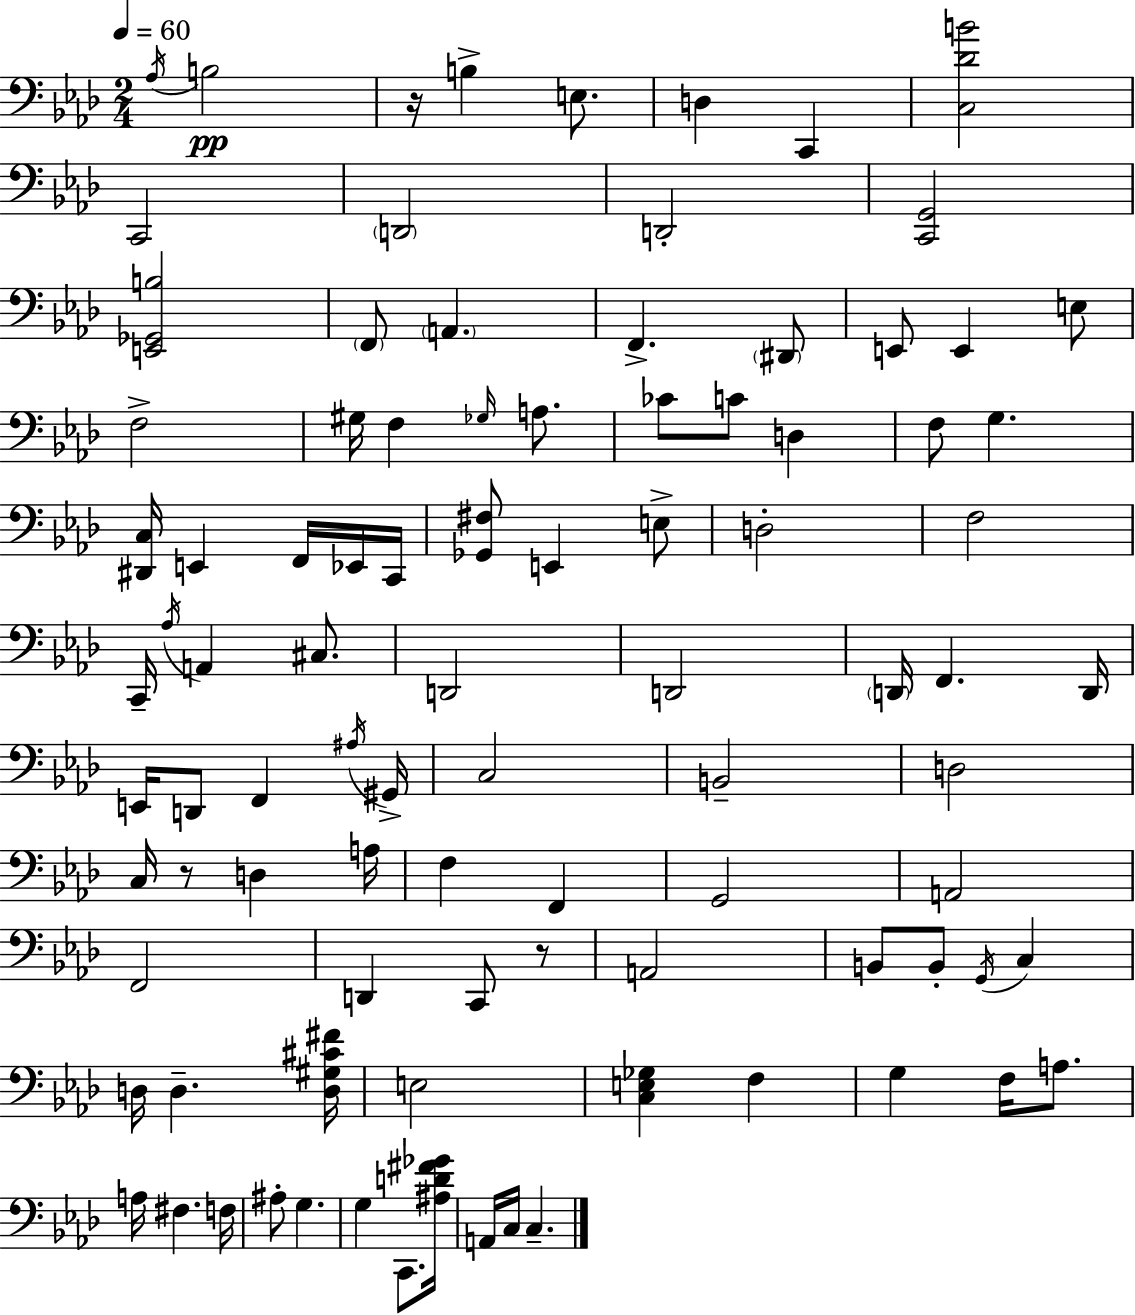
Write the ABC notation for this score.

X:1
T:
M:2/4
L:1/8
Q:1/4=60
K:Fm clef=bass
{/A,/2} !pp!=B,4 | z/2 !accent!=B,2 =E,3/2 | =D,2 C,,2 | [C,D=B]4 |
C,,4 | =D,,4 | .=D,,4 | [C,,G,,]4 |
[=E,,_G,,=B,]4 | F,, =A,,3 | !accent!F,,3 ^D,, | =E,, =E,,2 =E, |
!accent!F,4 | ^G,/2 F,2 {_G,/2} =A,3/2 | _C =C =D,2 | F, G,3 |
[^D,,C,]/2 =E,,2 F,,/2 _E,,/2 C,,/2 | [_G,,^F,] =E,,2 !accent!=E, | .=D,4 | F,4 |
!tenuto!C,,/2 {/A,/2} =A,,2 ^C,3/2 | =D,,4 | =D,,4 | =D,,/2 F,,3 =D,,/2 |
=E,,/2 =D,, F,,2 {/^A,/2} !accent!^G,,/2 | C,4 | !tenuto!=B,,4 | =D,4 |
C,/2 z =D,2 =A,/2 | F,2 F,,2 | G,,4 | =A,,4 |
F,,4 | =D,,2 C,, z | =A,,4 | =B,, .=B,, {/G,,/2} C,2 |
=D,/2 !tenuto!=D,3 [=D,^G,^C^F]/2 | =E,4 | [C,=E,_G,]2 F,2 | G,2 F,/2 =A,3/2 |
=A,/2 ^F,3 =F,/2 | .^A, G,3 | G,2 C,,3/2 [^A,=D^F_G]/2 | =A,,/2 C,/2 !tenuto!C,3 |]